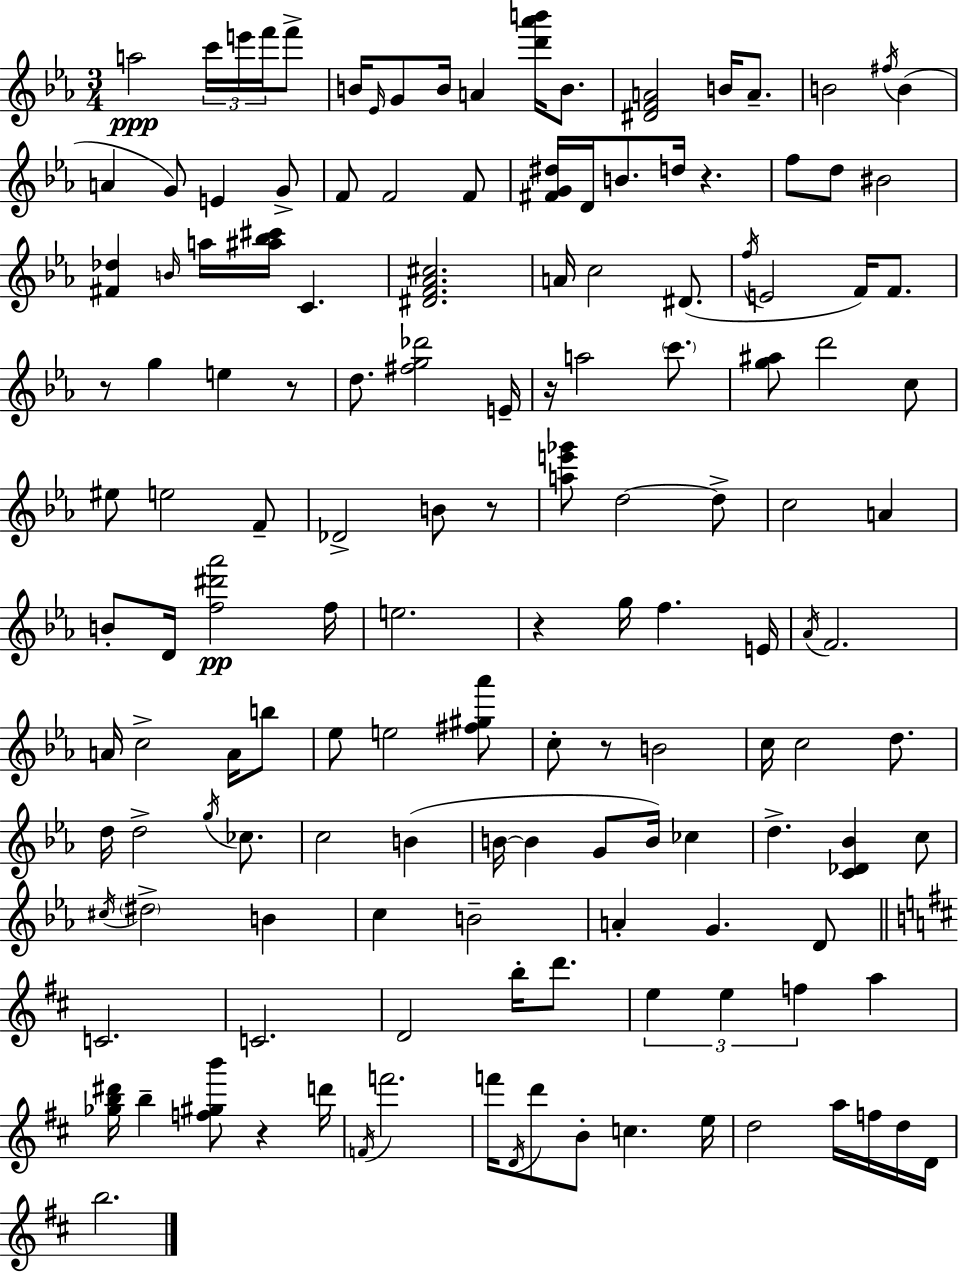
A5/h 3(C6/s E6/s F6/s) F6/e B4/s {Eb4/s} G4/e B4/s A4/q [D6,Ab6,B6]/s B4/e. [D#4,F4,A4]/h B4/s A4/e. B4/h {F#5/s} B4/q A4/q G4/e E4/q G4/e F4/e F4/h F4/e [F#4,G4,D#5]/s D4/s B4/e. D5/s R/q. F5/e D5/e B#4/h [F#4,Db5]/q {B4/s} A5/s [A#5,Bb5,C#6]/s C4/q. [D#4,F4,Ab4,C#5]/h. A4/s C5/h D#4/e. {F5/s} E4/h F4/s F4/e. R/e G5/q E5/q R/e D5/e. [F#5,G5,Db6]/h E4/s R/s A5/h C6/e. [G5,A#5]/e D6/h C5/e E#5/e E5/h F4/e Db4/h B4/e R/e [A5,E6,Gb6]/e D5/h D5/e C5/h A4/q B4/e D4/s [F5,D#6,Ab6]/h F5/s E5/h. R/q G5/s F5/q. E4/s {Ab4/s} F4/h. A4/s C5/h A4/s B5/e Eb5/e E5/h [F#5,G#5,Ab6]/e C5/e R/e B4/h C5/s C5/h D5/e. D5/s D5/h {G5/s} Cb5/e. C5/h B4/q B4/s B4/q G4/e B4/s Cb5/q D5/q. [C4,Db4,Bb4]/q C5/e {C#5/s} D#5/h B4/q C5/q B4/h A4/q G4/q. D4/e C4/h. C4/h. D4/h B5/s D6/e. 3(E5/q E5/q F5/q) A5/q [Gb5,B5,D#6]/s B5/q [F5,G#5,B6]/e R/q D6/s {F4/s} F6/h. F6/s {D4/s} D6/e B4/e C5/q. E5/s D5/h A5/s F5/s D5/s D4/s B5/h.